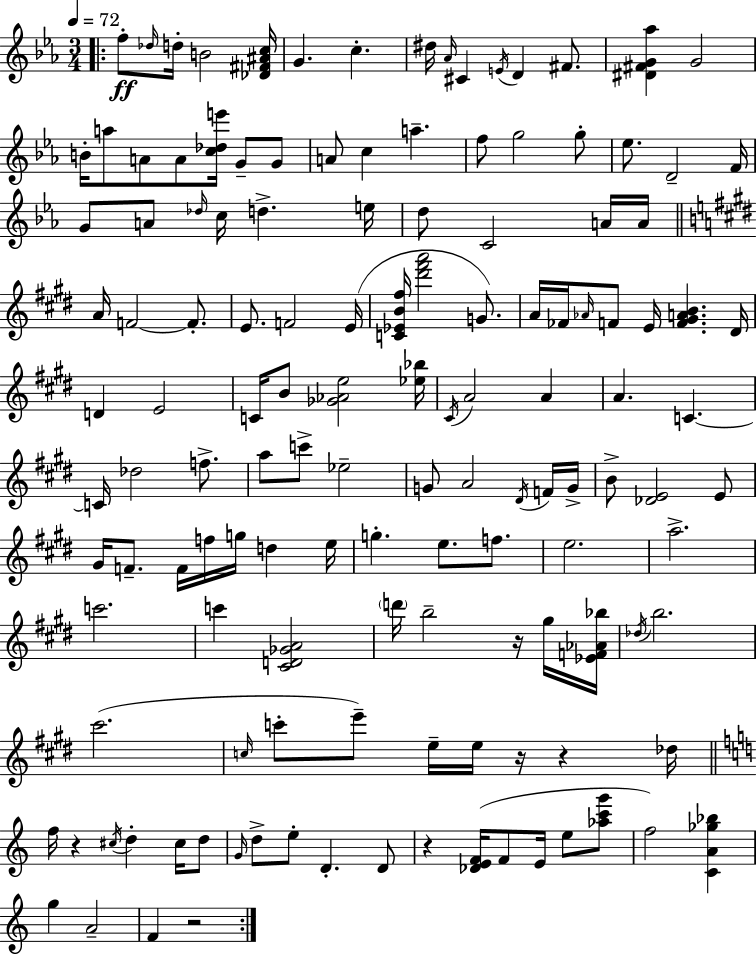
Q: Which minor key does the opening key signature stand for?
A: C minor